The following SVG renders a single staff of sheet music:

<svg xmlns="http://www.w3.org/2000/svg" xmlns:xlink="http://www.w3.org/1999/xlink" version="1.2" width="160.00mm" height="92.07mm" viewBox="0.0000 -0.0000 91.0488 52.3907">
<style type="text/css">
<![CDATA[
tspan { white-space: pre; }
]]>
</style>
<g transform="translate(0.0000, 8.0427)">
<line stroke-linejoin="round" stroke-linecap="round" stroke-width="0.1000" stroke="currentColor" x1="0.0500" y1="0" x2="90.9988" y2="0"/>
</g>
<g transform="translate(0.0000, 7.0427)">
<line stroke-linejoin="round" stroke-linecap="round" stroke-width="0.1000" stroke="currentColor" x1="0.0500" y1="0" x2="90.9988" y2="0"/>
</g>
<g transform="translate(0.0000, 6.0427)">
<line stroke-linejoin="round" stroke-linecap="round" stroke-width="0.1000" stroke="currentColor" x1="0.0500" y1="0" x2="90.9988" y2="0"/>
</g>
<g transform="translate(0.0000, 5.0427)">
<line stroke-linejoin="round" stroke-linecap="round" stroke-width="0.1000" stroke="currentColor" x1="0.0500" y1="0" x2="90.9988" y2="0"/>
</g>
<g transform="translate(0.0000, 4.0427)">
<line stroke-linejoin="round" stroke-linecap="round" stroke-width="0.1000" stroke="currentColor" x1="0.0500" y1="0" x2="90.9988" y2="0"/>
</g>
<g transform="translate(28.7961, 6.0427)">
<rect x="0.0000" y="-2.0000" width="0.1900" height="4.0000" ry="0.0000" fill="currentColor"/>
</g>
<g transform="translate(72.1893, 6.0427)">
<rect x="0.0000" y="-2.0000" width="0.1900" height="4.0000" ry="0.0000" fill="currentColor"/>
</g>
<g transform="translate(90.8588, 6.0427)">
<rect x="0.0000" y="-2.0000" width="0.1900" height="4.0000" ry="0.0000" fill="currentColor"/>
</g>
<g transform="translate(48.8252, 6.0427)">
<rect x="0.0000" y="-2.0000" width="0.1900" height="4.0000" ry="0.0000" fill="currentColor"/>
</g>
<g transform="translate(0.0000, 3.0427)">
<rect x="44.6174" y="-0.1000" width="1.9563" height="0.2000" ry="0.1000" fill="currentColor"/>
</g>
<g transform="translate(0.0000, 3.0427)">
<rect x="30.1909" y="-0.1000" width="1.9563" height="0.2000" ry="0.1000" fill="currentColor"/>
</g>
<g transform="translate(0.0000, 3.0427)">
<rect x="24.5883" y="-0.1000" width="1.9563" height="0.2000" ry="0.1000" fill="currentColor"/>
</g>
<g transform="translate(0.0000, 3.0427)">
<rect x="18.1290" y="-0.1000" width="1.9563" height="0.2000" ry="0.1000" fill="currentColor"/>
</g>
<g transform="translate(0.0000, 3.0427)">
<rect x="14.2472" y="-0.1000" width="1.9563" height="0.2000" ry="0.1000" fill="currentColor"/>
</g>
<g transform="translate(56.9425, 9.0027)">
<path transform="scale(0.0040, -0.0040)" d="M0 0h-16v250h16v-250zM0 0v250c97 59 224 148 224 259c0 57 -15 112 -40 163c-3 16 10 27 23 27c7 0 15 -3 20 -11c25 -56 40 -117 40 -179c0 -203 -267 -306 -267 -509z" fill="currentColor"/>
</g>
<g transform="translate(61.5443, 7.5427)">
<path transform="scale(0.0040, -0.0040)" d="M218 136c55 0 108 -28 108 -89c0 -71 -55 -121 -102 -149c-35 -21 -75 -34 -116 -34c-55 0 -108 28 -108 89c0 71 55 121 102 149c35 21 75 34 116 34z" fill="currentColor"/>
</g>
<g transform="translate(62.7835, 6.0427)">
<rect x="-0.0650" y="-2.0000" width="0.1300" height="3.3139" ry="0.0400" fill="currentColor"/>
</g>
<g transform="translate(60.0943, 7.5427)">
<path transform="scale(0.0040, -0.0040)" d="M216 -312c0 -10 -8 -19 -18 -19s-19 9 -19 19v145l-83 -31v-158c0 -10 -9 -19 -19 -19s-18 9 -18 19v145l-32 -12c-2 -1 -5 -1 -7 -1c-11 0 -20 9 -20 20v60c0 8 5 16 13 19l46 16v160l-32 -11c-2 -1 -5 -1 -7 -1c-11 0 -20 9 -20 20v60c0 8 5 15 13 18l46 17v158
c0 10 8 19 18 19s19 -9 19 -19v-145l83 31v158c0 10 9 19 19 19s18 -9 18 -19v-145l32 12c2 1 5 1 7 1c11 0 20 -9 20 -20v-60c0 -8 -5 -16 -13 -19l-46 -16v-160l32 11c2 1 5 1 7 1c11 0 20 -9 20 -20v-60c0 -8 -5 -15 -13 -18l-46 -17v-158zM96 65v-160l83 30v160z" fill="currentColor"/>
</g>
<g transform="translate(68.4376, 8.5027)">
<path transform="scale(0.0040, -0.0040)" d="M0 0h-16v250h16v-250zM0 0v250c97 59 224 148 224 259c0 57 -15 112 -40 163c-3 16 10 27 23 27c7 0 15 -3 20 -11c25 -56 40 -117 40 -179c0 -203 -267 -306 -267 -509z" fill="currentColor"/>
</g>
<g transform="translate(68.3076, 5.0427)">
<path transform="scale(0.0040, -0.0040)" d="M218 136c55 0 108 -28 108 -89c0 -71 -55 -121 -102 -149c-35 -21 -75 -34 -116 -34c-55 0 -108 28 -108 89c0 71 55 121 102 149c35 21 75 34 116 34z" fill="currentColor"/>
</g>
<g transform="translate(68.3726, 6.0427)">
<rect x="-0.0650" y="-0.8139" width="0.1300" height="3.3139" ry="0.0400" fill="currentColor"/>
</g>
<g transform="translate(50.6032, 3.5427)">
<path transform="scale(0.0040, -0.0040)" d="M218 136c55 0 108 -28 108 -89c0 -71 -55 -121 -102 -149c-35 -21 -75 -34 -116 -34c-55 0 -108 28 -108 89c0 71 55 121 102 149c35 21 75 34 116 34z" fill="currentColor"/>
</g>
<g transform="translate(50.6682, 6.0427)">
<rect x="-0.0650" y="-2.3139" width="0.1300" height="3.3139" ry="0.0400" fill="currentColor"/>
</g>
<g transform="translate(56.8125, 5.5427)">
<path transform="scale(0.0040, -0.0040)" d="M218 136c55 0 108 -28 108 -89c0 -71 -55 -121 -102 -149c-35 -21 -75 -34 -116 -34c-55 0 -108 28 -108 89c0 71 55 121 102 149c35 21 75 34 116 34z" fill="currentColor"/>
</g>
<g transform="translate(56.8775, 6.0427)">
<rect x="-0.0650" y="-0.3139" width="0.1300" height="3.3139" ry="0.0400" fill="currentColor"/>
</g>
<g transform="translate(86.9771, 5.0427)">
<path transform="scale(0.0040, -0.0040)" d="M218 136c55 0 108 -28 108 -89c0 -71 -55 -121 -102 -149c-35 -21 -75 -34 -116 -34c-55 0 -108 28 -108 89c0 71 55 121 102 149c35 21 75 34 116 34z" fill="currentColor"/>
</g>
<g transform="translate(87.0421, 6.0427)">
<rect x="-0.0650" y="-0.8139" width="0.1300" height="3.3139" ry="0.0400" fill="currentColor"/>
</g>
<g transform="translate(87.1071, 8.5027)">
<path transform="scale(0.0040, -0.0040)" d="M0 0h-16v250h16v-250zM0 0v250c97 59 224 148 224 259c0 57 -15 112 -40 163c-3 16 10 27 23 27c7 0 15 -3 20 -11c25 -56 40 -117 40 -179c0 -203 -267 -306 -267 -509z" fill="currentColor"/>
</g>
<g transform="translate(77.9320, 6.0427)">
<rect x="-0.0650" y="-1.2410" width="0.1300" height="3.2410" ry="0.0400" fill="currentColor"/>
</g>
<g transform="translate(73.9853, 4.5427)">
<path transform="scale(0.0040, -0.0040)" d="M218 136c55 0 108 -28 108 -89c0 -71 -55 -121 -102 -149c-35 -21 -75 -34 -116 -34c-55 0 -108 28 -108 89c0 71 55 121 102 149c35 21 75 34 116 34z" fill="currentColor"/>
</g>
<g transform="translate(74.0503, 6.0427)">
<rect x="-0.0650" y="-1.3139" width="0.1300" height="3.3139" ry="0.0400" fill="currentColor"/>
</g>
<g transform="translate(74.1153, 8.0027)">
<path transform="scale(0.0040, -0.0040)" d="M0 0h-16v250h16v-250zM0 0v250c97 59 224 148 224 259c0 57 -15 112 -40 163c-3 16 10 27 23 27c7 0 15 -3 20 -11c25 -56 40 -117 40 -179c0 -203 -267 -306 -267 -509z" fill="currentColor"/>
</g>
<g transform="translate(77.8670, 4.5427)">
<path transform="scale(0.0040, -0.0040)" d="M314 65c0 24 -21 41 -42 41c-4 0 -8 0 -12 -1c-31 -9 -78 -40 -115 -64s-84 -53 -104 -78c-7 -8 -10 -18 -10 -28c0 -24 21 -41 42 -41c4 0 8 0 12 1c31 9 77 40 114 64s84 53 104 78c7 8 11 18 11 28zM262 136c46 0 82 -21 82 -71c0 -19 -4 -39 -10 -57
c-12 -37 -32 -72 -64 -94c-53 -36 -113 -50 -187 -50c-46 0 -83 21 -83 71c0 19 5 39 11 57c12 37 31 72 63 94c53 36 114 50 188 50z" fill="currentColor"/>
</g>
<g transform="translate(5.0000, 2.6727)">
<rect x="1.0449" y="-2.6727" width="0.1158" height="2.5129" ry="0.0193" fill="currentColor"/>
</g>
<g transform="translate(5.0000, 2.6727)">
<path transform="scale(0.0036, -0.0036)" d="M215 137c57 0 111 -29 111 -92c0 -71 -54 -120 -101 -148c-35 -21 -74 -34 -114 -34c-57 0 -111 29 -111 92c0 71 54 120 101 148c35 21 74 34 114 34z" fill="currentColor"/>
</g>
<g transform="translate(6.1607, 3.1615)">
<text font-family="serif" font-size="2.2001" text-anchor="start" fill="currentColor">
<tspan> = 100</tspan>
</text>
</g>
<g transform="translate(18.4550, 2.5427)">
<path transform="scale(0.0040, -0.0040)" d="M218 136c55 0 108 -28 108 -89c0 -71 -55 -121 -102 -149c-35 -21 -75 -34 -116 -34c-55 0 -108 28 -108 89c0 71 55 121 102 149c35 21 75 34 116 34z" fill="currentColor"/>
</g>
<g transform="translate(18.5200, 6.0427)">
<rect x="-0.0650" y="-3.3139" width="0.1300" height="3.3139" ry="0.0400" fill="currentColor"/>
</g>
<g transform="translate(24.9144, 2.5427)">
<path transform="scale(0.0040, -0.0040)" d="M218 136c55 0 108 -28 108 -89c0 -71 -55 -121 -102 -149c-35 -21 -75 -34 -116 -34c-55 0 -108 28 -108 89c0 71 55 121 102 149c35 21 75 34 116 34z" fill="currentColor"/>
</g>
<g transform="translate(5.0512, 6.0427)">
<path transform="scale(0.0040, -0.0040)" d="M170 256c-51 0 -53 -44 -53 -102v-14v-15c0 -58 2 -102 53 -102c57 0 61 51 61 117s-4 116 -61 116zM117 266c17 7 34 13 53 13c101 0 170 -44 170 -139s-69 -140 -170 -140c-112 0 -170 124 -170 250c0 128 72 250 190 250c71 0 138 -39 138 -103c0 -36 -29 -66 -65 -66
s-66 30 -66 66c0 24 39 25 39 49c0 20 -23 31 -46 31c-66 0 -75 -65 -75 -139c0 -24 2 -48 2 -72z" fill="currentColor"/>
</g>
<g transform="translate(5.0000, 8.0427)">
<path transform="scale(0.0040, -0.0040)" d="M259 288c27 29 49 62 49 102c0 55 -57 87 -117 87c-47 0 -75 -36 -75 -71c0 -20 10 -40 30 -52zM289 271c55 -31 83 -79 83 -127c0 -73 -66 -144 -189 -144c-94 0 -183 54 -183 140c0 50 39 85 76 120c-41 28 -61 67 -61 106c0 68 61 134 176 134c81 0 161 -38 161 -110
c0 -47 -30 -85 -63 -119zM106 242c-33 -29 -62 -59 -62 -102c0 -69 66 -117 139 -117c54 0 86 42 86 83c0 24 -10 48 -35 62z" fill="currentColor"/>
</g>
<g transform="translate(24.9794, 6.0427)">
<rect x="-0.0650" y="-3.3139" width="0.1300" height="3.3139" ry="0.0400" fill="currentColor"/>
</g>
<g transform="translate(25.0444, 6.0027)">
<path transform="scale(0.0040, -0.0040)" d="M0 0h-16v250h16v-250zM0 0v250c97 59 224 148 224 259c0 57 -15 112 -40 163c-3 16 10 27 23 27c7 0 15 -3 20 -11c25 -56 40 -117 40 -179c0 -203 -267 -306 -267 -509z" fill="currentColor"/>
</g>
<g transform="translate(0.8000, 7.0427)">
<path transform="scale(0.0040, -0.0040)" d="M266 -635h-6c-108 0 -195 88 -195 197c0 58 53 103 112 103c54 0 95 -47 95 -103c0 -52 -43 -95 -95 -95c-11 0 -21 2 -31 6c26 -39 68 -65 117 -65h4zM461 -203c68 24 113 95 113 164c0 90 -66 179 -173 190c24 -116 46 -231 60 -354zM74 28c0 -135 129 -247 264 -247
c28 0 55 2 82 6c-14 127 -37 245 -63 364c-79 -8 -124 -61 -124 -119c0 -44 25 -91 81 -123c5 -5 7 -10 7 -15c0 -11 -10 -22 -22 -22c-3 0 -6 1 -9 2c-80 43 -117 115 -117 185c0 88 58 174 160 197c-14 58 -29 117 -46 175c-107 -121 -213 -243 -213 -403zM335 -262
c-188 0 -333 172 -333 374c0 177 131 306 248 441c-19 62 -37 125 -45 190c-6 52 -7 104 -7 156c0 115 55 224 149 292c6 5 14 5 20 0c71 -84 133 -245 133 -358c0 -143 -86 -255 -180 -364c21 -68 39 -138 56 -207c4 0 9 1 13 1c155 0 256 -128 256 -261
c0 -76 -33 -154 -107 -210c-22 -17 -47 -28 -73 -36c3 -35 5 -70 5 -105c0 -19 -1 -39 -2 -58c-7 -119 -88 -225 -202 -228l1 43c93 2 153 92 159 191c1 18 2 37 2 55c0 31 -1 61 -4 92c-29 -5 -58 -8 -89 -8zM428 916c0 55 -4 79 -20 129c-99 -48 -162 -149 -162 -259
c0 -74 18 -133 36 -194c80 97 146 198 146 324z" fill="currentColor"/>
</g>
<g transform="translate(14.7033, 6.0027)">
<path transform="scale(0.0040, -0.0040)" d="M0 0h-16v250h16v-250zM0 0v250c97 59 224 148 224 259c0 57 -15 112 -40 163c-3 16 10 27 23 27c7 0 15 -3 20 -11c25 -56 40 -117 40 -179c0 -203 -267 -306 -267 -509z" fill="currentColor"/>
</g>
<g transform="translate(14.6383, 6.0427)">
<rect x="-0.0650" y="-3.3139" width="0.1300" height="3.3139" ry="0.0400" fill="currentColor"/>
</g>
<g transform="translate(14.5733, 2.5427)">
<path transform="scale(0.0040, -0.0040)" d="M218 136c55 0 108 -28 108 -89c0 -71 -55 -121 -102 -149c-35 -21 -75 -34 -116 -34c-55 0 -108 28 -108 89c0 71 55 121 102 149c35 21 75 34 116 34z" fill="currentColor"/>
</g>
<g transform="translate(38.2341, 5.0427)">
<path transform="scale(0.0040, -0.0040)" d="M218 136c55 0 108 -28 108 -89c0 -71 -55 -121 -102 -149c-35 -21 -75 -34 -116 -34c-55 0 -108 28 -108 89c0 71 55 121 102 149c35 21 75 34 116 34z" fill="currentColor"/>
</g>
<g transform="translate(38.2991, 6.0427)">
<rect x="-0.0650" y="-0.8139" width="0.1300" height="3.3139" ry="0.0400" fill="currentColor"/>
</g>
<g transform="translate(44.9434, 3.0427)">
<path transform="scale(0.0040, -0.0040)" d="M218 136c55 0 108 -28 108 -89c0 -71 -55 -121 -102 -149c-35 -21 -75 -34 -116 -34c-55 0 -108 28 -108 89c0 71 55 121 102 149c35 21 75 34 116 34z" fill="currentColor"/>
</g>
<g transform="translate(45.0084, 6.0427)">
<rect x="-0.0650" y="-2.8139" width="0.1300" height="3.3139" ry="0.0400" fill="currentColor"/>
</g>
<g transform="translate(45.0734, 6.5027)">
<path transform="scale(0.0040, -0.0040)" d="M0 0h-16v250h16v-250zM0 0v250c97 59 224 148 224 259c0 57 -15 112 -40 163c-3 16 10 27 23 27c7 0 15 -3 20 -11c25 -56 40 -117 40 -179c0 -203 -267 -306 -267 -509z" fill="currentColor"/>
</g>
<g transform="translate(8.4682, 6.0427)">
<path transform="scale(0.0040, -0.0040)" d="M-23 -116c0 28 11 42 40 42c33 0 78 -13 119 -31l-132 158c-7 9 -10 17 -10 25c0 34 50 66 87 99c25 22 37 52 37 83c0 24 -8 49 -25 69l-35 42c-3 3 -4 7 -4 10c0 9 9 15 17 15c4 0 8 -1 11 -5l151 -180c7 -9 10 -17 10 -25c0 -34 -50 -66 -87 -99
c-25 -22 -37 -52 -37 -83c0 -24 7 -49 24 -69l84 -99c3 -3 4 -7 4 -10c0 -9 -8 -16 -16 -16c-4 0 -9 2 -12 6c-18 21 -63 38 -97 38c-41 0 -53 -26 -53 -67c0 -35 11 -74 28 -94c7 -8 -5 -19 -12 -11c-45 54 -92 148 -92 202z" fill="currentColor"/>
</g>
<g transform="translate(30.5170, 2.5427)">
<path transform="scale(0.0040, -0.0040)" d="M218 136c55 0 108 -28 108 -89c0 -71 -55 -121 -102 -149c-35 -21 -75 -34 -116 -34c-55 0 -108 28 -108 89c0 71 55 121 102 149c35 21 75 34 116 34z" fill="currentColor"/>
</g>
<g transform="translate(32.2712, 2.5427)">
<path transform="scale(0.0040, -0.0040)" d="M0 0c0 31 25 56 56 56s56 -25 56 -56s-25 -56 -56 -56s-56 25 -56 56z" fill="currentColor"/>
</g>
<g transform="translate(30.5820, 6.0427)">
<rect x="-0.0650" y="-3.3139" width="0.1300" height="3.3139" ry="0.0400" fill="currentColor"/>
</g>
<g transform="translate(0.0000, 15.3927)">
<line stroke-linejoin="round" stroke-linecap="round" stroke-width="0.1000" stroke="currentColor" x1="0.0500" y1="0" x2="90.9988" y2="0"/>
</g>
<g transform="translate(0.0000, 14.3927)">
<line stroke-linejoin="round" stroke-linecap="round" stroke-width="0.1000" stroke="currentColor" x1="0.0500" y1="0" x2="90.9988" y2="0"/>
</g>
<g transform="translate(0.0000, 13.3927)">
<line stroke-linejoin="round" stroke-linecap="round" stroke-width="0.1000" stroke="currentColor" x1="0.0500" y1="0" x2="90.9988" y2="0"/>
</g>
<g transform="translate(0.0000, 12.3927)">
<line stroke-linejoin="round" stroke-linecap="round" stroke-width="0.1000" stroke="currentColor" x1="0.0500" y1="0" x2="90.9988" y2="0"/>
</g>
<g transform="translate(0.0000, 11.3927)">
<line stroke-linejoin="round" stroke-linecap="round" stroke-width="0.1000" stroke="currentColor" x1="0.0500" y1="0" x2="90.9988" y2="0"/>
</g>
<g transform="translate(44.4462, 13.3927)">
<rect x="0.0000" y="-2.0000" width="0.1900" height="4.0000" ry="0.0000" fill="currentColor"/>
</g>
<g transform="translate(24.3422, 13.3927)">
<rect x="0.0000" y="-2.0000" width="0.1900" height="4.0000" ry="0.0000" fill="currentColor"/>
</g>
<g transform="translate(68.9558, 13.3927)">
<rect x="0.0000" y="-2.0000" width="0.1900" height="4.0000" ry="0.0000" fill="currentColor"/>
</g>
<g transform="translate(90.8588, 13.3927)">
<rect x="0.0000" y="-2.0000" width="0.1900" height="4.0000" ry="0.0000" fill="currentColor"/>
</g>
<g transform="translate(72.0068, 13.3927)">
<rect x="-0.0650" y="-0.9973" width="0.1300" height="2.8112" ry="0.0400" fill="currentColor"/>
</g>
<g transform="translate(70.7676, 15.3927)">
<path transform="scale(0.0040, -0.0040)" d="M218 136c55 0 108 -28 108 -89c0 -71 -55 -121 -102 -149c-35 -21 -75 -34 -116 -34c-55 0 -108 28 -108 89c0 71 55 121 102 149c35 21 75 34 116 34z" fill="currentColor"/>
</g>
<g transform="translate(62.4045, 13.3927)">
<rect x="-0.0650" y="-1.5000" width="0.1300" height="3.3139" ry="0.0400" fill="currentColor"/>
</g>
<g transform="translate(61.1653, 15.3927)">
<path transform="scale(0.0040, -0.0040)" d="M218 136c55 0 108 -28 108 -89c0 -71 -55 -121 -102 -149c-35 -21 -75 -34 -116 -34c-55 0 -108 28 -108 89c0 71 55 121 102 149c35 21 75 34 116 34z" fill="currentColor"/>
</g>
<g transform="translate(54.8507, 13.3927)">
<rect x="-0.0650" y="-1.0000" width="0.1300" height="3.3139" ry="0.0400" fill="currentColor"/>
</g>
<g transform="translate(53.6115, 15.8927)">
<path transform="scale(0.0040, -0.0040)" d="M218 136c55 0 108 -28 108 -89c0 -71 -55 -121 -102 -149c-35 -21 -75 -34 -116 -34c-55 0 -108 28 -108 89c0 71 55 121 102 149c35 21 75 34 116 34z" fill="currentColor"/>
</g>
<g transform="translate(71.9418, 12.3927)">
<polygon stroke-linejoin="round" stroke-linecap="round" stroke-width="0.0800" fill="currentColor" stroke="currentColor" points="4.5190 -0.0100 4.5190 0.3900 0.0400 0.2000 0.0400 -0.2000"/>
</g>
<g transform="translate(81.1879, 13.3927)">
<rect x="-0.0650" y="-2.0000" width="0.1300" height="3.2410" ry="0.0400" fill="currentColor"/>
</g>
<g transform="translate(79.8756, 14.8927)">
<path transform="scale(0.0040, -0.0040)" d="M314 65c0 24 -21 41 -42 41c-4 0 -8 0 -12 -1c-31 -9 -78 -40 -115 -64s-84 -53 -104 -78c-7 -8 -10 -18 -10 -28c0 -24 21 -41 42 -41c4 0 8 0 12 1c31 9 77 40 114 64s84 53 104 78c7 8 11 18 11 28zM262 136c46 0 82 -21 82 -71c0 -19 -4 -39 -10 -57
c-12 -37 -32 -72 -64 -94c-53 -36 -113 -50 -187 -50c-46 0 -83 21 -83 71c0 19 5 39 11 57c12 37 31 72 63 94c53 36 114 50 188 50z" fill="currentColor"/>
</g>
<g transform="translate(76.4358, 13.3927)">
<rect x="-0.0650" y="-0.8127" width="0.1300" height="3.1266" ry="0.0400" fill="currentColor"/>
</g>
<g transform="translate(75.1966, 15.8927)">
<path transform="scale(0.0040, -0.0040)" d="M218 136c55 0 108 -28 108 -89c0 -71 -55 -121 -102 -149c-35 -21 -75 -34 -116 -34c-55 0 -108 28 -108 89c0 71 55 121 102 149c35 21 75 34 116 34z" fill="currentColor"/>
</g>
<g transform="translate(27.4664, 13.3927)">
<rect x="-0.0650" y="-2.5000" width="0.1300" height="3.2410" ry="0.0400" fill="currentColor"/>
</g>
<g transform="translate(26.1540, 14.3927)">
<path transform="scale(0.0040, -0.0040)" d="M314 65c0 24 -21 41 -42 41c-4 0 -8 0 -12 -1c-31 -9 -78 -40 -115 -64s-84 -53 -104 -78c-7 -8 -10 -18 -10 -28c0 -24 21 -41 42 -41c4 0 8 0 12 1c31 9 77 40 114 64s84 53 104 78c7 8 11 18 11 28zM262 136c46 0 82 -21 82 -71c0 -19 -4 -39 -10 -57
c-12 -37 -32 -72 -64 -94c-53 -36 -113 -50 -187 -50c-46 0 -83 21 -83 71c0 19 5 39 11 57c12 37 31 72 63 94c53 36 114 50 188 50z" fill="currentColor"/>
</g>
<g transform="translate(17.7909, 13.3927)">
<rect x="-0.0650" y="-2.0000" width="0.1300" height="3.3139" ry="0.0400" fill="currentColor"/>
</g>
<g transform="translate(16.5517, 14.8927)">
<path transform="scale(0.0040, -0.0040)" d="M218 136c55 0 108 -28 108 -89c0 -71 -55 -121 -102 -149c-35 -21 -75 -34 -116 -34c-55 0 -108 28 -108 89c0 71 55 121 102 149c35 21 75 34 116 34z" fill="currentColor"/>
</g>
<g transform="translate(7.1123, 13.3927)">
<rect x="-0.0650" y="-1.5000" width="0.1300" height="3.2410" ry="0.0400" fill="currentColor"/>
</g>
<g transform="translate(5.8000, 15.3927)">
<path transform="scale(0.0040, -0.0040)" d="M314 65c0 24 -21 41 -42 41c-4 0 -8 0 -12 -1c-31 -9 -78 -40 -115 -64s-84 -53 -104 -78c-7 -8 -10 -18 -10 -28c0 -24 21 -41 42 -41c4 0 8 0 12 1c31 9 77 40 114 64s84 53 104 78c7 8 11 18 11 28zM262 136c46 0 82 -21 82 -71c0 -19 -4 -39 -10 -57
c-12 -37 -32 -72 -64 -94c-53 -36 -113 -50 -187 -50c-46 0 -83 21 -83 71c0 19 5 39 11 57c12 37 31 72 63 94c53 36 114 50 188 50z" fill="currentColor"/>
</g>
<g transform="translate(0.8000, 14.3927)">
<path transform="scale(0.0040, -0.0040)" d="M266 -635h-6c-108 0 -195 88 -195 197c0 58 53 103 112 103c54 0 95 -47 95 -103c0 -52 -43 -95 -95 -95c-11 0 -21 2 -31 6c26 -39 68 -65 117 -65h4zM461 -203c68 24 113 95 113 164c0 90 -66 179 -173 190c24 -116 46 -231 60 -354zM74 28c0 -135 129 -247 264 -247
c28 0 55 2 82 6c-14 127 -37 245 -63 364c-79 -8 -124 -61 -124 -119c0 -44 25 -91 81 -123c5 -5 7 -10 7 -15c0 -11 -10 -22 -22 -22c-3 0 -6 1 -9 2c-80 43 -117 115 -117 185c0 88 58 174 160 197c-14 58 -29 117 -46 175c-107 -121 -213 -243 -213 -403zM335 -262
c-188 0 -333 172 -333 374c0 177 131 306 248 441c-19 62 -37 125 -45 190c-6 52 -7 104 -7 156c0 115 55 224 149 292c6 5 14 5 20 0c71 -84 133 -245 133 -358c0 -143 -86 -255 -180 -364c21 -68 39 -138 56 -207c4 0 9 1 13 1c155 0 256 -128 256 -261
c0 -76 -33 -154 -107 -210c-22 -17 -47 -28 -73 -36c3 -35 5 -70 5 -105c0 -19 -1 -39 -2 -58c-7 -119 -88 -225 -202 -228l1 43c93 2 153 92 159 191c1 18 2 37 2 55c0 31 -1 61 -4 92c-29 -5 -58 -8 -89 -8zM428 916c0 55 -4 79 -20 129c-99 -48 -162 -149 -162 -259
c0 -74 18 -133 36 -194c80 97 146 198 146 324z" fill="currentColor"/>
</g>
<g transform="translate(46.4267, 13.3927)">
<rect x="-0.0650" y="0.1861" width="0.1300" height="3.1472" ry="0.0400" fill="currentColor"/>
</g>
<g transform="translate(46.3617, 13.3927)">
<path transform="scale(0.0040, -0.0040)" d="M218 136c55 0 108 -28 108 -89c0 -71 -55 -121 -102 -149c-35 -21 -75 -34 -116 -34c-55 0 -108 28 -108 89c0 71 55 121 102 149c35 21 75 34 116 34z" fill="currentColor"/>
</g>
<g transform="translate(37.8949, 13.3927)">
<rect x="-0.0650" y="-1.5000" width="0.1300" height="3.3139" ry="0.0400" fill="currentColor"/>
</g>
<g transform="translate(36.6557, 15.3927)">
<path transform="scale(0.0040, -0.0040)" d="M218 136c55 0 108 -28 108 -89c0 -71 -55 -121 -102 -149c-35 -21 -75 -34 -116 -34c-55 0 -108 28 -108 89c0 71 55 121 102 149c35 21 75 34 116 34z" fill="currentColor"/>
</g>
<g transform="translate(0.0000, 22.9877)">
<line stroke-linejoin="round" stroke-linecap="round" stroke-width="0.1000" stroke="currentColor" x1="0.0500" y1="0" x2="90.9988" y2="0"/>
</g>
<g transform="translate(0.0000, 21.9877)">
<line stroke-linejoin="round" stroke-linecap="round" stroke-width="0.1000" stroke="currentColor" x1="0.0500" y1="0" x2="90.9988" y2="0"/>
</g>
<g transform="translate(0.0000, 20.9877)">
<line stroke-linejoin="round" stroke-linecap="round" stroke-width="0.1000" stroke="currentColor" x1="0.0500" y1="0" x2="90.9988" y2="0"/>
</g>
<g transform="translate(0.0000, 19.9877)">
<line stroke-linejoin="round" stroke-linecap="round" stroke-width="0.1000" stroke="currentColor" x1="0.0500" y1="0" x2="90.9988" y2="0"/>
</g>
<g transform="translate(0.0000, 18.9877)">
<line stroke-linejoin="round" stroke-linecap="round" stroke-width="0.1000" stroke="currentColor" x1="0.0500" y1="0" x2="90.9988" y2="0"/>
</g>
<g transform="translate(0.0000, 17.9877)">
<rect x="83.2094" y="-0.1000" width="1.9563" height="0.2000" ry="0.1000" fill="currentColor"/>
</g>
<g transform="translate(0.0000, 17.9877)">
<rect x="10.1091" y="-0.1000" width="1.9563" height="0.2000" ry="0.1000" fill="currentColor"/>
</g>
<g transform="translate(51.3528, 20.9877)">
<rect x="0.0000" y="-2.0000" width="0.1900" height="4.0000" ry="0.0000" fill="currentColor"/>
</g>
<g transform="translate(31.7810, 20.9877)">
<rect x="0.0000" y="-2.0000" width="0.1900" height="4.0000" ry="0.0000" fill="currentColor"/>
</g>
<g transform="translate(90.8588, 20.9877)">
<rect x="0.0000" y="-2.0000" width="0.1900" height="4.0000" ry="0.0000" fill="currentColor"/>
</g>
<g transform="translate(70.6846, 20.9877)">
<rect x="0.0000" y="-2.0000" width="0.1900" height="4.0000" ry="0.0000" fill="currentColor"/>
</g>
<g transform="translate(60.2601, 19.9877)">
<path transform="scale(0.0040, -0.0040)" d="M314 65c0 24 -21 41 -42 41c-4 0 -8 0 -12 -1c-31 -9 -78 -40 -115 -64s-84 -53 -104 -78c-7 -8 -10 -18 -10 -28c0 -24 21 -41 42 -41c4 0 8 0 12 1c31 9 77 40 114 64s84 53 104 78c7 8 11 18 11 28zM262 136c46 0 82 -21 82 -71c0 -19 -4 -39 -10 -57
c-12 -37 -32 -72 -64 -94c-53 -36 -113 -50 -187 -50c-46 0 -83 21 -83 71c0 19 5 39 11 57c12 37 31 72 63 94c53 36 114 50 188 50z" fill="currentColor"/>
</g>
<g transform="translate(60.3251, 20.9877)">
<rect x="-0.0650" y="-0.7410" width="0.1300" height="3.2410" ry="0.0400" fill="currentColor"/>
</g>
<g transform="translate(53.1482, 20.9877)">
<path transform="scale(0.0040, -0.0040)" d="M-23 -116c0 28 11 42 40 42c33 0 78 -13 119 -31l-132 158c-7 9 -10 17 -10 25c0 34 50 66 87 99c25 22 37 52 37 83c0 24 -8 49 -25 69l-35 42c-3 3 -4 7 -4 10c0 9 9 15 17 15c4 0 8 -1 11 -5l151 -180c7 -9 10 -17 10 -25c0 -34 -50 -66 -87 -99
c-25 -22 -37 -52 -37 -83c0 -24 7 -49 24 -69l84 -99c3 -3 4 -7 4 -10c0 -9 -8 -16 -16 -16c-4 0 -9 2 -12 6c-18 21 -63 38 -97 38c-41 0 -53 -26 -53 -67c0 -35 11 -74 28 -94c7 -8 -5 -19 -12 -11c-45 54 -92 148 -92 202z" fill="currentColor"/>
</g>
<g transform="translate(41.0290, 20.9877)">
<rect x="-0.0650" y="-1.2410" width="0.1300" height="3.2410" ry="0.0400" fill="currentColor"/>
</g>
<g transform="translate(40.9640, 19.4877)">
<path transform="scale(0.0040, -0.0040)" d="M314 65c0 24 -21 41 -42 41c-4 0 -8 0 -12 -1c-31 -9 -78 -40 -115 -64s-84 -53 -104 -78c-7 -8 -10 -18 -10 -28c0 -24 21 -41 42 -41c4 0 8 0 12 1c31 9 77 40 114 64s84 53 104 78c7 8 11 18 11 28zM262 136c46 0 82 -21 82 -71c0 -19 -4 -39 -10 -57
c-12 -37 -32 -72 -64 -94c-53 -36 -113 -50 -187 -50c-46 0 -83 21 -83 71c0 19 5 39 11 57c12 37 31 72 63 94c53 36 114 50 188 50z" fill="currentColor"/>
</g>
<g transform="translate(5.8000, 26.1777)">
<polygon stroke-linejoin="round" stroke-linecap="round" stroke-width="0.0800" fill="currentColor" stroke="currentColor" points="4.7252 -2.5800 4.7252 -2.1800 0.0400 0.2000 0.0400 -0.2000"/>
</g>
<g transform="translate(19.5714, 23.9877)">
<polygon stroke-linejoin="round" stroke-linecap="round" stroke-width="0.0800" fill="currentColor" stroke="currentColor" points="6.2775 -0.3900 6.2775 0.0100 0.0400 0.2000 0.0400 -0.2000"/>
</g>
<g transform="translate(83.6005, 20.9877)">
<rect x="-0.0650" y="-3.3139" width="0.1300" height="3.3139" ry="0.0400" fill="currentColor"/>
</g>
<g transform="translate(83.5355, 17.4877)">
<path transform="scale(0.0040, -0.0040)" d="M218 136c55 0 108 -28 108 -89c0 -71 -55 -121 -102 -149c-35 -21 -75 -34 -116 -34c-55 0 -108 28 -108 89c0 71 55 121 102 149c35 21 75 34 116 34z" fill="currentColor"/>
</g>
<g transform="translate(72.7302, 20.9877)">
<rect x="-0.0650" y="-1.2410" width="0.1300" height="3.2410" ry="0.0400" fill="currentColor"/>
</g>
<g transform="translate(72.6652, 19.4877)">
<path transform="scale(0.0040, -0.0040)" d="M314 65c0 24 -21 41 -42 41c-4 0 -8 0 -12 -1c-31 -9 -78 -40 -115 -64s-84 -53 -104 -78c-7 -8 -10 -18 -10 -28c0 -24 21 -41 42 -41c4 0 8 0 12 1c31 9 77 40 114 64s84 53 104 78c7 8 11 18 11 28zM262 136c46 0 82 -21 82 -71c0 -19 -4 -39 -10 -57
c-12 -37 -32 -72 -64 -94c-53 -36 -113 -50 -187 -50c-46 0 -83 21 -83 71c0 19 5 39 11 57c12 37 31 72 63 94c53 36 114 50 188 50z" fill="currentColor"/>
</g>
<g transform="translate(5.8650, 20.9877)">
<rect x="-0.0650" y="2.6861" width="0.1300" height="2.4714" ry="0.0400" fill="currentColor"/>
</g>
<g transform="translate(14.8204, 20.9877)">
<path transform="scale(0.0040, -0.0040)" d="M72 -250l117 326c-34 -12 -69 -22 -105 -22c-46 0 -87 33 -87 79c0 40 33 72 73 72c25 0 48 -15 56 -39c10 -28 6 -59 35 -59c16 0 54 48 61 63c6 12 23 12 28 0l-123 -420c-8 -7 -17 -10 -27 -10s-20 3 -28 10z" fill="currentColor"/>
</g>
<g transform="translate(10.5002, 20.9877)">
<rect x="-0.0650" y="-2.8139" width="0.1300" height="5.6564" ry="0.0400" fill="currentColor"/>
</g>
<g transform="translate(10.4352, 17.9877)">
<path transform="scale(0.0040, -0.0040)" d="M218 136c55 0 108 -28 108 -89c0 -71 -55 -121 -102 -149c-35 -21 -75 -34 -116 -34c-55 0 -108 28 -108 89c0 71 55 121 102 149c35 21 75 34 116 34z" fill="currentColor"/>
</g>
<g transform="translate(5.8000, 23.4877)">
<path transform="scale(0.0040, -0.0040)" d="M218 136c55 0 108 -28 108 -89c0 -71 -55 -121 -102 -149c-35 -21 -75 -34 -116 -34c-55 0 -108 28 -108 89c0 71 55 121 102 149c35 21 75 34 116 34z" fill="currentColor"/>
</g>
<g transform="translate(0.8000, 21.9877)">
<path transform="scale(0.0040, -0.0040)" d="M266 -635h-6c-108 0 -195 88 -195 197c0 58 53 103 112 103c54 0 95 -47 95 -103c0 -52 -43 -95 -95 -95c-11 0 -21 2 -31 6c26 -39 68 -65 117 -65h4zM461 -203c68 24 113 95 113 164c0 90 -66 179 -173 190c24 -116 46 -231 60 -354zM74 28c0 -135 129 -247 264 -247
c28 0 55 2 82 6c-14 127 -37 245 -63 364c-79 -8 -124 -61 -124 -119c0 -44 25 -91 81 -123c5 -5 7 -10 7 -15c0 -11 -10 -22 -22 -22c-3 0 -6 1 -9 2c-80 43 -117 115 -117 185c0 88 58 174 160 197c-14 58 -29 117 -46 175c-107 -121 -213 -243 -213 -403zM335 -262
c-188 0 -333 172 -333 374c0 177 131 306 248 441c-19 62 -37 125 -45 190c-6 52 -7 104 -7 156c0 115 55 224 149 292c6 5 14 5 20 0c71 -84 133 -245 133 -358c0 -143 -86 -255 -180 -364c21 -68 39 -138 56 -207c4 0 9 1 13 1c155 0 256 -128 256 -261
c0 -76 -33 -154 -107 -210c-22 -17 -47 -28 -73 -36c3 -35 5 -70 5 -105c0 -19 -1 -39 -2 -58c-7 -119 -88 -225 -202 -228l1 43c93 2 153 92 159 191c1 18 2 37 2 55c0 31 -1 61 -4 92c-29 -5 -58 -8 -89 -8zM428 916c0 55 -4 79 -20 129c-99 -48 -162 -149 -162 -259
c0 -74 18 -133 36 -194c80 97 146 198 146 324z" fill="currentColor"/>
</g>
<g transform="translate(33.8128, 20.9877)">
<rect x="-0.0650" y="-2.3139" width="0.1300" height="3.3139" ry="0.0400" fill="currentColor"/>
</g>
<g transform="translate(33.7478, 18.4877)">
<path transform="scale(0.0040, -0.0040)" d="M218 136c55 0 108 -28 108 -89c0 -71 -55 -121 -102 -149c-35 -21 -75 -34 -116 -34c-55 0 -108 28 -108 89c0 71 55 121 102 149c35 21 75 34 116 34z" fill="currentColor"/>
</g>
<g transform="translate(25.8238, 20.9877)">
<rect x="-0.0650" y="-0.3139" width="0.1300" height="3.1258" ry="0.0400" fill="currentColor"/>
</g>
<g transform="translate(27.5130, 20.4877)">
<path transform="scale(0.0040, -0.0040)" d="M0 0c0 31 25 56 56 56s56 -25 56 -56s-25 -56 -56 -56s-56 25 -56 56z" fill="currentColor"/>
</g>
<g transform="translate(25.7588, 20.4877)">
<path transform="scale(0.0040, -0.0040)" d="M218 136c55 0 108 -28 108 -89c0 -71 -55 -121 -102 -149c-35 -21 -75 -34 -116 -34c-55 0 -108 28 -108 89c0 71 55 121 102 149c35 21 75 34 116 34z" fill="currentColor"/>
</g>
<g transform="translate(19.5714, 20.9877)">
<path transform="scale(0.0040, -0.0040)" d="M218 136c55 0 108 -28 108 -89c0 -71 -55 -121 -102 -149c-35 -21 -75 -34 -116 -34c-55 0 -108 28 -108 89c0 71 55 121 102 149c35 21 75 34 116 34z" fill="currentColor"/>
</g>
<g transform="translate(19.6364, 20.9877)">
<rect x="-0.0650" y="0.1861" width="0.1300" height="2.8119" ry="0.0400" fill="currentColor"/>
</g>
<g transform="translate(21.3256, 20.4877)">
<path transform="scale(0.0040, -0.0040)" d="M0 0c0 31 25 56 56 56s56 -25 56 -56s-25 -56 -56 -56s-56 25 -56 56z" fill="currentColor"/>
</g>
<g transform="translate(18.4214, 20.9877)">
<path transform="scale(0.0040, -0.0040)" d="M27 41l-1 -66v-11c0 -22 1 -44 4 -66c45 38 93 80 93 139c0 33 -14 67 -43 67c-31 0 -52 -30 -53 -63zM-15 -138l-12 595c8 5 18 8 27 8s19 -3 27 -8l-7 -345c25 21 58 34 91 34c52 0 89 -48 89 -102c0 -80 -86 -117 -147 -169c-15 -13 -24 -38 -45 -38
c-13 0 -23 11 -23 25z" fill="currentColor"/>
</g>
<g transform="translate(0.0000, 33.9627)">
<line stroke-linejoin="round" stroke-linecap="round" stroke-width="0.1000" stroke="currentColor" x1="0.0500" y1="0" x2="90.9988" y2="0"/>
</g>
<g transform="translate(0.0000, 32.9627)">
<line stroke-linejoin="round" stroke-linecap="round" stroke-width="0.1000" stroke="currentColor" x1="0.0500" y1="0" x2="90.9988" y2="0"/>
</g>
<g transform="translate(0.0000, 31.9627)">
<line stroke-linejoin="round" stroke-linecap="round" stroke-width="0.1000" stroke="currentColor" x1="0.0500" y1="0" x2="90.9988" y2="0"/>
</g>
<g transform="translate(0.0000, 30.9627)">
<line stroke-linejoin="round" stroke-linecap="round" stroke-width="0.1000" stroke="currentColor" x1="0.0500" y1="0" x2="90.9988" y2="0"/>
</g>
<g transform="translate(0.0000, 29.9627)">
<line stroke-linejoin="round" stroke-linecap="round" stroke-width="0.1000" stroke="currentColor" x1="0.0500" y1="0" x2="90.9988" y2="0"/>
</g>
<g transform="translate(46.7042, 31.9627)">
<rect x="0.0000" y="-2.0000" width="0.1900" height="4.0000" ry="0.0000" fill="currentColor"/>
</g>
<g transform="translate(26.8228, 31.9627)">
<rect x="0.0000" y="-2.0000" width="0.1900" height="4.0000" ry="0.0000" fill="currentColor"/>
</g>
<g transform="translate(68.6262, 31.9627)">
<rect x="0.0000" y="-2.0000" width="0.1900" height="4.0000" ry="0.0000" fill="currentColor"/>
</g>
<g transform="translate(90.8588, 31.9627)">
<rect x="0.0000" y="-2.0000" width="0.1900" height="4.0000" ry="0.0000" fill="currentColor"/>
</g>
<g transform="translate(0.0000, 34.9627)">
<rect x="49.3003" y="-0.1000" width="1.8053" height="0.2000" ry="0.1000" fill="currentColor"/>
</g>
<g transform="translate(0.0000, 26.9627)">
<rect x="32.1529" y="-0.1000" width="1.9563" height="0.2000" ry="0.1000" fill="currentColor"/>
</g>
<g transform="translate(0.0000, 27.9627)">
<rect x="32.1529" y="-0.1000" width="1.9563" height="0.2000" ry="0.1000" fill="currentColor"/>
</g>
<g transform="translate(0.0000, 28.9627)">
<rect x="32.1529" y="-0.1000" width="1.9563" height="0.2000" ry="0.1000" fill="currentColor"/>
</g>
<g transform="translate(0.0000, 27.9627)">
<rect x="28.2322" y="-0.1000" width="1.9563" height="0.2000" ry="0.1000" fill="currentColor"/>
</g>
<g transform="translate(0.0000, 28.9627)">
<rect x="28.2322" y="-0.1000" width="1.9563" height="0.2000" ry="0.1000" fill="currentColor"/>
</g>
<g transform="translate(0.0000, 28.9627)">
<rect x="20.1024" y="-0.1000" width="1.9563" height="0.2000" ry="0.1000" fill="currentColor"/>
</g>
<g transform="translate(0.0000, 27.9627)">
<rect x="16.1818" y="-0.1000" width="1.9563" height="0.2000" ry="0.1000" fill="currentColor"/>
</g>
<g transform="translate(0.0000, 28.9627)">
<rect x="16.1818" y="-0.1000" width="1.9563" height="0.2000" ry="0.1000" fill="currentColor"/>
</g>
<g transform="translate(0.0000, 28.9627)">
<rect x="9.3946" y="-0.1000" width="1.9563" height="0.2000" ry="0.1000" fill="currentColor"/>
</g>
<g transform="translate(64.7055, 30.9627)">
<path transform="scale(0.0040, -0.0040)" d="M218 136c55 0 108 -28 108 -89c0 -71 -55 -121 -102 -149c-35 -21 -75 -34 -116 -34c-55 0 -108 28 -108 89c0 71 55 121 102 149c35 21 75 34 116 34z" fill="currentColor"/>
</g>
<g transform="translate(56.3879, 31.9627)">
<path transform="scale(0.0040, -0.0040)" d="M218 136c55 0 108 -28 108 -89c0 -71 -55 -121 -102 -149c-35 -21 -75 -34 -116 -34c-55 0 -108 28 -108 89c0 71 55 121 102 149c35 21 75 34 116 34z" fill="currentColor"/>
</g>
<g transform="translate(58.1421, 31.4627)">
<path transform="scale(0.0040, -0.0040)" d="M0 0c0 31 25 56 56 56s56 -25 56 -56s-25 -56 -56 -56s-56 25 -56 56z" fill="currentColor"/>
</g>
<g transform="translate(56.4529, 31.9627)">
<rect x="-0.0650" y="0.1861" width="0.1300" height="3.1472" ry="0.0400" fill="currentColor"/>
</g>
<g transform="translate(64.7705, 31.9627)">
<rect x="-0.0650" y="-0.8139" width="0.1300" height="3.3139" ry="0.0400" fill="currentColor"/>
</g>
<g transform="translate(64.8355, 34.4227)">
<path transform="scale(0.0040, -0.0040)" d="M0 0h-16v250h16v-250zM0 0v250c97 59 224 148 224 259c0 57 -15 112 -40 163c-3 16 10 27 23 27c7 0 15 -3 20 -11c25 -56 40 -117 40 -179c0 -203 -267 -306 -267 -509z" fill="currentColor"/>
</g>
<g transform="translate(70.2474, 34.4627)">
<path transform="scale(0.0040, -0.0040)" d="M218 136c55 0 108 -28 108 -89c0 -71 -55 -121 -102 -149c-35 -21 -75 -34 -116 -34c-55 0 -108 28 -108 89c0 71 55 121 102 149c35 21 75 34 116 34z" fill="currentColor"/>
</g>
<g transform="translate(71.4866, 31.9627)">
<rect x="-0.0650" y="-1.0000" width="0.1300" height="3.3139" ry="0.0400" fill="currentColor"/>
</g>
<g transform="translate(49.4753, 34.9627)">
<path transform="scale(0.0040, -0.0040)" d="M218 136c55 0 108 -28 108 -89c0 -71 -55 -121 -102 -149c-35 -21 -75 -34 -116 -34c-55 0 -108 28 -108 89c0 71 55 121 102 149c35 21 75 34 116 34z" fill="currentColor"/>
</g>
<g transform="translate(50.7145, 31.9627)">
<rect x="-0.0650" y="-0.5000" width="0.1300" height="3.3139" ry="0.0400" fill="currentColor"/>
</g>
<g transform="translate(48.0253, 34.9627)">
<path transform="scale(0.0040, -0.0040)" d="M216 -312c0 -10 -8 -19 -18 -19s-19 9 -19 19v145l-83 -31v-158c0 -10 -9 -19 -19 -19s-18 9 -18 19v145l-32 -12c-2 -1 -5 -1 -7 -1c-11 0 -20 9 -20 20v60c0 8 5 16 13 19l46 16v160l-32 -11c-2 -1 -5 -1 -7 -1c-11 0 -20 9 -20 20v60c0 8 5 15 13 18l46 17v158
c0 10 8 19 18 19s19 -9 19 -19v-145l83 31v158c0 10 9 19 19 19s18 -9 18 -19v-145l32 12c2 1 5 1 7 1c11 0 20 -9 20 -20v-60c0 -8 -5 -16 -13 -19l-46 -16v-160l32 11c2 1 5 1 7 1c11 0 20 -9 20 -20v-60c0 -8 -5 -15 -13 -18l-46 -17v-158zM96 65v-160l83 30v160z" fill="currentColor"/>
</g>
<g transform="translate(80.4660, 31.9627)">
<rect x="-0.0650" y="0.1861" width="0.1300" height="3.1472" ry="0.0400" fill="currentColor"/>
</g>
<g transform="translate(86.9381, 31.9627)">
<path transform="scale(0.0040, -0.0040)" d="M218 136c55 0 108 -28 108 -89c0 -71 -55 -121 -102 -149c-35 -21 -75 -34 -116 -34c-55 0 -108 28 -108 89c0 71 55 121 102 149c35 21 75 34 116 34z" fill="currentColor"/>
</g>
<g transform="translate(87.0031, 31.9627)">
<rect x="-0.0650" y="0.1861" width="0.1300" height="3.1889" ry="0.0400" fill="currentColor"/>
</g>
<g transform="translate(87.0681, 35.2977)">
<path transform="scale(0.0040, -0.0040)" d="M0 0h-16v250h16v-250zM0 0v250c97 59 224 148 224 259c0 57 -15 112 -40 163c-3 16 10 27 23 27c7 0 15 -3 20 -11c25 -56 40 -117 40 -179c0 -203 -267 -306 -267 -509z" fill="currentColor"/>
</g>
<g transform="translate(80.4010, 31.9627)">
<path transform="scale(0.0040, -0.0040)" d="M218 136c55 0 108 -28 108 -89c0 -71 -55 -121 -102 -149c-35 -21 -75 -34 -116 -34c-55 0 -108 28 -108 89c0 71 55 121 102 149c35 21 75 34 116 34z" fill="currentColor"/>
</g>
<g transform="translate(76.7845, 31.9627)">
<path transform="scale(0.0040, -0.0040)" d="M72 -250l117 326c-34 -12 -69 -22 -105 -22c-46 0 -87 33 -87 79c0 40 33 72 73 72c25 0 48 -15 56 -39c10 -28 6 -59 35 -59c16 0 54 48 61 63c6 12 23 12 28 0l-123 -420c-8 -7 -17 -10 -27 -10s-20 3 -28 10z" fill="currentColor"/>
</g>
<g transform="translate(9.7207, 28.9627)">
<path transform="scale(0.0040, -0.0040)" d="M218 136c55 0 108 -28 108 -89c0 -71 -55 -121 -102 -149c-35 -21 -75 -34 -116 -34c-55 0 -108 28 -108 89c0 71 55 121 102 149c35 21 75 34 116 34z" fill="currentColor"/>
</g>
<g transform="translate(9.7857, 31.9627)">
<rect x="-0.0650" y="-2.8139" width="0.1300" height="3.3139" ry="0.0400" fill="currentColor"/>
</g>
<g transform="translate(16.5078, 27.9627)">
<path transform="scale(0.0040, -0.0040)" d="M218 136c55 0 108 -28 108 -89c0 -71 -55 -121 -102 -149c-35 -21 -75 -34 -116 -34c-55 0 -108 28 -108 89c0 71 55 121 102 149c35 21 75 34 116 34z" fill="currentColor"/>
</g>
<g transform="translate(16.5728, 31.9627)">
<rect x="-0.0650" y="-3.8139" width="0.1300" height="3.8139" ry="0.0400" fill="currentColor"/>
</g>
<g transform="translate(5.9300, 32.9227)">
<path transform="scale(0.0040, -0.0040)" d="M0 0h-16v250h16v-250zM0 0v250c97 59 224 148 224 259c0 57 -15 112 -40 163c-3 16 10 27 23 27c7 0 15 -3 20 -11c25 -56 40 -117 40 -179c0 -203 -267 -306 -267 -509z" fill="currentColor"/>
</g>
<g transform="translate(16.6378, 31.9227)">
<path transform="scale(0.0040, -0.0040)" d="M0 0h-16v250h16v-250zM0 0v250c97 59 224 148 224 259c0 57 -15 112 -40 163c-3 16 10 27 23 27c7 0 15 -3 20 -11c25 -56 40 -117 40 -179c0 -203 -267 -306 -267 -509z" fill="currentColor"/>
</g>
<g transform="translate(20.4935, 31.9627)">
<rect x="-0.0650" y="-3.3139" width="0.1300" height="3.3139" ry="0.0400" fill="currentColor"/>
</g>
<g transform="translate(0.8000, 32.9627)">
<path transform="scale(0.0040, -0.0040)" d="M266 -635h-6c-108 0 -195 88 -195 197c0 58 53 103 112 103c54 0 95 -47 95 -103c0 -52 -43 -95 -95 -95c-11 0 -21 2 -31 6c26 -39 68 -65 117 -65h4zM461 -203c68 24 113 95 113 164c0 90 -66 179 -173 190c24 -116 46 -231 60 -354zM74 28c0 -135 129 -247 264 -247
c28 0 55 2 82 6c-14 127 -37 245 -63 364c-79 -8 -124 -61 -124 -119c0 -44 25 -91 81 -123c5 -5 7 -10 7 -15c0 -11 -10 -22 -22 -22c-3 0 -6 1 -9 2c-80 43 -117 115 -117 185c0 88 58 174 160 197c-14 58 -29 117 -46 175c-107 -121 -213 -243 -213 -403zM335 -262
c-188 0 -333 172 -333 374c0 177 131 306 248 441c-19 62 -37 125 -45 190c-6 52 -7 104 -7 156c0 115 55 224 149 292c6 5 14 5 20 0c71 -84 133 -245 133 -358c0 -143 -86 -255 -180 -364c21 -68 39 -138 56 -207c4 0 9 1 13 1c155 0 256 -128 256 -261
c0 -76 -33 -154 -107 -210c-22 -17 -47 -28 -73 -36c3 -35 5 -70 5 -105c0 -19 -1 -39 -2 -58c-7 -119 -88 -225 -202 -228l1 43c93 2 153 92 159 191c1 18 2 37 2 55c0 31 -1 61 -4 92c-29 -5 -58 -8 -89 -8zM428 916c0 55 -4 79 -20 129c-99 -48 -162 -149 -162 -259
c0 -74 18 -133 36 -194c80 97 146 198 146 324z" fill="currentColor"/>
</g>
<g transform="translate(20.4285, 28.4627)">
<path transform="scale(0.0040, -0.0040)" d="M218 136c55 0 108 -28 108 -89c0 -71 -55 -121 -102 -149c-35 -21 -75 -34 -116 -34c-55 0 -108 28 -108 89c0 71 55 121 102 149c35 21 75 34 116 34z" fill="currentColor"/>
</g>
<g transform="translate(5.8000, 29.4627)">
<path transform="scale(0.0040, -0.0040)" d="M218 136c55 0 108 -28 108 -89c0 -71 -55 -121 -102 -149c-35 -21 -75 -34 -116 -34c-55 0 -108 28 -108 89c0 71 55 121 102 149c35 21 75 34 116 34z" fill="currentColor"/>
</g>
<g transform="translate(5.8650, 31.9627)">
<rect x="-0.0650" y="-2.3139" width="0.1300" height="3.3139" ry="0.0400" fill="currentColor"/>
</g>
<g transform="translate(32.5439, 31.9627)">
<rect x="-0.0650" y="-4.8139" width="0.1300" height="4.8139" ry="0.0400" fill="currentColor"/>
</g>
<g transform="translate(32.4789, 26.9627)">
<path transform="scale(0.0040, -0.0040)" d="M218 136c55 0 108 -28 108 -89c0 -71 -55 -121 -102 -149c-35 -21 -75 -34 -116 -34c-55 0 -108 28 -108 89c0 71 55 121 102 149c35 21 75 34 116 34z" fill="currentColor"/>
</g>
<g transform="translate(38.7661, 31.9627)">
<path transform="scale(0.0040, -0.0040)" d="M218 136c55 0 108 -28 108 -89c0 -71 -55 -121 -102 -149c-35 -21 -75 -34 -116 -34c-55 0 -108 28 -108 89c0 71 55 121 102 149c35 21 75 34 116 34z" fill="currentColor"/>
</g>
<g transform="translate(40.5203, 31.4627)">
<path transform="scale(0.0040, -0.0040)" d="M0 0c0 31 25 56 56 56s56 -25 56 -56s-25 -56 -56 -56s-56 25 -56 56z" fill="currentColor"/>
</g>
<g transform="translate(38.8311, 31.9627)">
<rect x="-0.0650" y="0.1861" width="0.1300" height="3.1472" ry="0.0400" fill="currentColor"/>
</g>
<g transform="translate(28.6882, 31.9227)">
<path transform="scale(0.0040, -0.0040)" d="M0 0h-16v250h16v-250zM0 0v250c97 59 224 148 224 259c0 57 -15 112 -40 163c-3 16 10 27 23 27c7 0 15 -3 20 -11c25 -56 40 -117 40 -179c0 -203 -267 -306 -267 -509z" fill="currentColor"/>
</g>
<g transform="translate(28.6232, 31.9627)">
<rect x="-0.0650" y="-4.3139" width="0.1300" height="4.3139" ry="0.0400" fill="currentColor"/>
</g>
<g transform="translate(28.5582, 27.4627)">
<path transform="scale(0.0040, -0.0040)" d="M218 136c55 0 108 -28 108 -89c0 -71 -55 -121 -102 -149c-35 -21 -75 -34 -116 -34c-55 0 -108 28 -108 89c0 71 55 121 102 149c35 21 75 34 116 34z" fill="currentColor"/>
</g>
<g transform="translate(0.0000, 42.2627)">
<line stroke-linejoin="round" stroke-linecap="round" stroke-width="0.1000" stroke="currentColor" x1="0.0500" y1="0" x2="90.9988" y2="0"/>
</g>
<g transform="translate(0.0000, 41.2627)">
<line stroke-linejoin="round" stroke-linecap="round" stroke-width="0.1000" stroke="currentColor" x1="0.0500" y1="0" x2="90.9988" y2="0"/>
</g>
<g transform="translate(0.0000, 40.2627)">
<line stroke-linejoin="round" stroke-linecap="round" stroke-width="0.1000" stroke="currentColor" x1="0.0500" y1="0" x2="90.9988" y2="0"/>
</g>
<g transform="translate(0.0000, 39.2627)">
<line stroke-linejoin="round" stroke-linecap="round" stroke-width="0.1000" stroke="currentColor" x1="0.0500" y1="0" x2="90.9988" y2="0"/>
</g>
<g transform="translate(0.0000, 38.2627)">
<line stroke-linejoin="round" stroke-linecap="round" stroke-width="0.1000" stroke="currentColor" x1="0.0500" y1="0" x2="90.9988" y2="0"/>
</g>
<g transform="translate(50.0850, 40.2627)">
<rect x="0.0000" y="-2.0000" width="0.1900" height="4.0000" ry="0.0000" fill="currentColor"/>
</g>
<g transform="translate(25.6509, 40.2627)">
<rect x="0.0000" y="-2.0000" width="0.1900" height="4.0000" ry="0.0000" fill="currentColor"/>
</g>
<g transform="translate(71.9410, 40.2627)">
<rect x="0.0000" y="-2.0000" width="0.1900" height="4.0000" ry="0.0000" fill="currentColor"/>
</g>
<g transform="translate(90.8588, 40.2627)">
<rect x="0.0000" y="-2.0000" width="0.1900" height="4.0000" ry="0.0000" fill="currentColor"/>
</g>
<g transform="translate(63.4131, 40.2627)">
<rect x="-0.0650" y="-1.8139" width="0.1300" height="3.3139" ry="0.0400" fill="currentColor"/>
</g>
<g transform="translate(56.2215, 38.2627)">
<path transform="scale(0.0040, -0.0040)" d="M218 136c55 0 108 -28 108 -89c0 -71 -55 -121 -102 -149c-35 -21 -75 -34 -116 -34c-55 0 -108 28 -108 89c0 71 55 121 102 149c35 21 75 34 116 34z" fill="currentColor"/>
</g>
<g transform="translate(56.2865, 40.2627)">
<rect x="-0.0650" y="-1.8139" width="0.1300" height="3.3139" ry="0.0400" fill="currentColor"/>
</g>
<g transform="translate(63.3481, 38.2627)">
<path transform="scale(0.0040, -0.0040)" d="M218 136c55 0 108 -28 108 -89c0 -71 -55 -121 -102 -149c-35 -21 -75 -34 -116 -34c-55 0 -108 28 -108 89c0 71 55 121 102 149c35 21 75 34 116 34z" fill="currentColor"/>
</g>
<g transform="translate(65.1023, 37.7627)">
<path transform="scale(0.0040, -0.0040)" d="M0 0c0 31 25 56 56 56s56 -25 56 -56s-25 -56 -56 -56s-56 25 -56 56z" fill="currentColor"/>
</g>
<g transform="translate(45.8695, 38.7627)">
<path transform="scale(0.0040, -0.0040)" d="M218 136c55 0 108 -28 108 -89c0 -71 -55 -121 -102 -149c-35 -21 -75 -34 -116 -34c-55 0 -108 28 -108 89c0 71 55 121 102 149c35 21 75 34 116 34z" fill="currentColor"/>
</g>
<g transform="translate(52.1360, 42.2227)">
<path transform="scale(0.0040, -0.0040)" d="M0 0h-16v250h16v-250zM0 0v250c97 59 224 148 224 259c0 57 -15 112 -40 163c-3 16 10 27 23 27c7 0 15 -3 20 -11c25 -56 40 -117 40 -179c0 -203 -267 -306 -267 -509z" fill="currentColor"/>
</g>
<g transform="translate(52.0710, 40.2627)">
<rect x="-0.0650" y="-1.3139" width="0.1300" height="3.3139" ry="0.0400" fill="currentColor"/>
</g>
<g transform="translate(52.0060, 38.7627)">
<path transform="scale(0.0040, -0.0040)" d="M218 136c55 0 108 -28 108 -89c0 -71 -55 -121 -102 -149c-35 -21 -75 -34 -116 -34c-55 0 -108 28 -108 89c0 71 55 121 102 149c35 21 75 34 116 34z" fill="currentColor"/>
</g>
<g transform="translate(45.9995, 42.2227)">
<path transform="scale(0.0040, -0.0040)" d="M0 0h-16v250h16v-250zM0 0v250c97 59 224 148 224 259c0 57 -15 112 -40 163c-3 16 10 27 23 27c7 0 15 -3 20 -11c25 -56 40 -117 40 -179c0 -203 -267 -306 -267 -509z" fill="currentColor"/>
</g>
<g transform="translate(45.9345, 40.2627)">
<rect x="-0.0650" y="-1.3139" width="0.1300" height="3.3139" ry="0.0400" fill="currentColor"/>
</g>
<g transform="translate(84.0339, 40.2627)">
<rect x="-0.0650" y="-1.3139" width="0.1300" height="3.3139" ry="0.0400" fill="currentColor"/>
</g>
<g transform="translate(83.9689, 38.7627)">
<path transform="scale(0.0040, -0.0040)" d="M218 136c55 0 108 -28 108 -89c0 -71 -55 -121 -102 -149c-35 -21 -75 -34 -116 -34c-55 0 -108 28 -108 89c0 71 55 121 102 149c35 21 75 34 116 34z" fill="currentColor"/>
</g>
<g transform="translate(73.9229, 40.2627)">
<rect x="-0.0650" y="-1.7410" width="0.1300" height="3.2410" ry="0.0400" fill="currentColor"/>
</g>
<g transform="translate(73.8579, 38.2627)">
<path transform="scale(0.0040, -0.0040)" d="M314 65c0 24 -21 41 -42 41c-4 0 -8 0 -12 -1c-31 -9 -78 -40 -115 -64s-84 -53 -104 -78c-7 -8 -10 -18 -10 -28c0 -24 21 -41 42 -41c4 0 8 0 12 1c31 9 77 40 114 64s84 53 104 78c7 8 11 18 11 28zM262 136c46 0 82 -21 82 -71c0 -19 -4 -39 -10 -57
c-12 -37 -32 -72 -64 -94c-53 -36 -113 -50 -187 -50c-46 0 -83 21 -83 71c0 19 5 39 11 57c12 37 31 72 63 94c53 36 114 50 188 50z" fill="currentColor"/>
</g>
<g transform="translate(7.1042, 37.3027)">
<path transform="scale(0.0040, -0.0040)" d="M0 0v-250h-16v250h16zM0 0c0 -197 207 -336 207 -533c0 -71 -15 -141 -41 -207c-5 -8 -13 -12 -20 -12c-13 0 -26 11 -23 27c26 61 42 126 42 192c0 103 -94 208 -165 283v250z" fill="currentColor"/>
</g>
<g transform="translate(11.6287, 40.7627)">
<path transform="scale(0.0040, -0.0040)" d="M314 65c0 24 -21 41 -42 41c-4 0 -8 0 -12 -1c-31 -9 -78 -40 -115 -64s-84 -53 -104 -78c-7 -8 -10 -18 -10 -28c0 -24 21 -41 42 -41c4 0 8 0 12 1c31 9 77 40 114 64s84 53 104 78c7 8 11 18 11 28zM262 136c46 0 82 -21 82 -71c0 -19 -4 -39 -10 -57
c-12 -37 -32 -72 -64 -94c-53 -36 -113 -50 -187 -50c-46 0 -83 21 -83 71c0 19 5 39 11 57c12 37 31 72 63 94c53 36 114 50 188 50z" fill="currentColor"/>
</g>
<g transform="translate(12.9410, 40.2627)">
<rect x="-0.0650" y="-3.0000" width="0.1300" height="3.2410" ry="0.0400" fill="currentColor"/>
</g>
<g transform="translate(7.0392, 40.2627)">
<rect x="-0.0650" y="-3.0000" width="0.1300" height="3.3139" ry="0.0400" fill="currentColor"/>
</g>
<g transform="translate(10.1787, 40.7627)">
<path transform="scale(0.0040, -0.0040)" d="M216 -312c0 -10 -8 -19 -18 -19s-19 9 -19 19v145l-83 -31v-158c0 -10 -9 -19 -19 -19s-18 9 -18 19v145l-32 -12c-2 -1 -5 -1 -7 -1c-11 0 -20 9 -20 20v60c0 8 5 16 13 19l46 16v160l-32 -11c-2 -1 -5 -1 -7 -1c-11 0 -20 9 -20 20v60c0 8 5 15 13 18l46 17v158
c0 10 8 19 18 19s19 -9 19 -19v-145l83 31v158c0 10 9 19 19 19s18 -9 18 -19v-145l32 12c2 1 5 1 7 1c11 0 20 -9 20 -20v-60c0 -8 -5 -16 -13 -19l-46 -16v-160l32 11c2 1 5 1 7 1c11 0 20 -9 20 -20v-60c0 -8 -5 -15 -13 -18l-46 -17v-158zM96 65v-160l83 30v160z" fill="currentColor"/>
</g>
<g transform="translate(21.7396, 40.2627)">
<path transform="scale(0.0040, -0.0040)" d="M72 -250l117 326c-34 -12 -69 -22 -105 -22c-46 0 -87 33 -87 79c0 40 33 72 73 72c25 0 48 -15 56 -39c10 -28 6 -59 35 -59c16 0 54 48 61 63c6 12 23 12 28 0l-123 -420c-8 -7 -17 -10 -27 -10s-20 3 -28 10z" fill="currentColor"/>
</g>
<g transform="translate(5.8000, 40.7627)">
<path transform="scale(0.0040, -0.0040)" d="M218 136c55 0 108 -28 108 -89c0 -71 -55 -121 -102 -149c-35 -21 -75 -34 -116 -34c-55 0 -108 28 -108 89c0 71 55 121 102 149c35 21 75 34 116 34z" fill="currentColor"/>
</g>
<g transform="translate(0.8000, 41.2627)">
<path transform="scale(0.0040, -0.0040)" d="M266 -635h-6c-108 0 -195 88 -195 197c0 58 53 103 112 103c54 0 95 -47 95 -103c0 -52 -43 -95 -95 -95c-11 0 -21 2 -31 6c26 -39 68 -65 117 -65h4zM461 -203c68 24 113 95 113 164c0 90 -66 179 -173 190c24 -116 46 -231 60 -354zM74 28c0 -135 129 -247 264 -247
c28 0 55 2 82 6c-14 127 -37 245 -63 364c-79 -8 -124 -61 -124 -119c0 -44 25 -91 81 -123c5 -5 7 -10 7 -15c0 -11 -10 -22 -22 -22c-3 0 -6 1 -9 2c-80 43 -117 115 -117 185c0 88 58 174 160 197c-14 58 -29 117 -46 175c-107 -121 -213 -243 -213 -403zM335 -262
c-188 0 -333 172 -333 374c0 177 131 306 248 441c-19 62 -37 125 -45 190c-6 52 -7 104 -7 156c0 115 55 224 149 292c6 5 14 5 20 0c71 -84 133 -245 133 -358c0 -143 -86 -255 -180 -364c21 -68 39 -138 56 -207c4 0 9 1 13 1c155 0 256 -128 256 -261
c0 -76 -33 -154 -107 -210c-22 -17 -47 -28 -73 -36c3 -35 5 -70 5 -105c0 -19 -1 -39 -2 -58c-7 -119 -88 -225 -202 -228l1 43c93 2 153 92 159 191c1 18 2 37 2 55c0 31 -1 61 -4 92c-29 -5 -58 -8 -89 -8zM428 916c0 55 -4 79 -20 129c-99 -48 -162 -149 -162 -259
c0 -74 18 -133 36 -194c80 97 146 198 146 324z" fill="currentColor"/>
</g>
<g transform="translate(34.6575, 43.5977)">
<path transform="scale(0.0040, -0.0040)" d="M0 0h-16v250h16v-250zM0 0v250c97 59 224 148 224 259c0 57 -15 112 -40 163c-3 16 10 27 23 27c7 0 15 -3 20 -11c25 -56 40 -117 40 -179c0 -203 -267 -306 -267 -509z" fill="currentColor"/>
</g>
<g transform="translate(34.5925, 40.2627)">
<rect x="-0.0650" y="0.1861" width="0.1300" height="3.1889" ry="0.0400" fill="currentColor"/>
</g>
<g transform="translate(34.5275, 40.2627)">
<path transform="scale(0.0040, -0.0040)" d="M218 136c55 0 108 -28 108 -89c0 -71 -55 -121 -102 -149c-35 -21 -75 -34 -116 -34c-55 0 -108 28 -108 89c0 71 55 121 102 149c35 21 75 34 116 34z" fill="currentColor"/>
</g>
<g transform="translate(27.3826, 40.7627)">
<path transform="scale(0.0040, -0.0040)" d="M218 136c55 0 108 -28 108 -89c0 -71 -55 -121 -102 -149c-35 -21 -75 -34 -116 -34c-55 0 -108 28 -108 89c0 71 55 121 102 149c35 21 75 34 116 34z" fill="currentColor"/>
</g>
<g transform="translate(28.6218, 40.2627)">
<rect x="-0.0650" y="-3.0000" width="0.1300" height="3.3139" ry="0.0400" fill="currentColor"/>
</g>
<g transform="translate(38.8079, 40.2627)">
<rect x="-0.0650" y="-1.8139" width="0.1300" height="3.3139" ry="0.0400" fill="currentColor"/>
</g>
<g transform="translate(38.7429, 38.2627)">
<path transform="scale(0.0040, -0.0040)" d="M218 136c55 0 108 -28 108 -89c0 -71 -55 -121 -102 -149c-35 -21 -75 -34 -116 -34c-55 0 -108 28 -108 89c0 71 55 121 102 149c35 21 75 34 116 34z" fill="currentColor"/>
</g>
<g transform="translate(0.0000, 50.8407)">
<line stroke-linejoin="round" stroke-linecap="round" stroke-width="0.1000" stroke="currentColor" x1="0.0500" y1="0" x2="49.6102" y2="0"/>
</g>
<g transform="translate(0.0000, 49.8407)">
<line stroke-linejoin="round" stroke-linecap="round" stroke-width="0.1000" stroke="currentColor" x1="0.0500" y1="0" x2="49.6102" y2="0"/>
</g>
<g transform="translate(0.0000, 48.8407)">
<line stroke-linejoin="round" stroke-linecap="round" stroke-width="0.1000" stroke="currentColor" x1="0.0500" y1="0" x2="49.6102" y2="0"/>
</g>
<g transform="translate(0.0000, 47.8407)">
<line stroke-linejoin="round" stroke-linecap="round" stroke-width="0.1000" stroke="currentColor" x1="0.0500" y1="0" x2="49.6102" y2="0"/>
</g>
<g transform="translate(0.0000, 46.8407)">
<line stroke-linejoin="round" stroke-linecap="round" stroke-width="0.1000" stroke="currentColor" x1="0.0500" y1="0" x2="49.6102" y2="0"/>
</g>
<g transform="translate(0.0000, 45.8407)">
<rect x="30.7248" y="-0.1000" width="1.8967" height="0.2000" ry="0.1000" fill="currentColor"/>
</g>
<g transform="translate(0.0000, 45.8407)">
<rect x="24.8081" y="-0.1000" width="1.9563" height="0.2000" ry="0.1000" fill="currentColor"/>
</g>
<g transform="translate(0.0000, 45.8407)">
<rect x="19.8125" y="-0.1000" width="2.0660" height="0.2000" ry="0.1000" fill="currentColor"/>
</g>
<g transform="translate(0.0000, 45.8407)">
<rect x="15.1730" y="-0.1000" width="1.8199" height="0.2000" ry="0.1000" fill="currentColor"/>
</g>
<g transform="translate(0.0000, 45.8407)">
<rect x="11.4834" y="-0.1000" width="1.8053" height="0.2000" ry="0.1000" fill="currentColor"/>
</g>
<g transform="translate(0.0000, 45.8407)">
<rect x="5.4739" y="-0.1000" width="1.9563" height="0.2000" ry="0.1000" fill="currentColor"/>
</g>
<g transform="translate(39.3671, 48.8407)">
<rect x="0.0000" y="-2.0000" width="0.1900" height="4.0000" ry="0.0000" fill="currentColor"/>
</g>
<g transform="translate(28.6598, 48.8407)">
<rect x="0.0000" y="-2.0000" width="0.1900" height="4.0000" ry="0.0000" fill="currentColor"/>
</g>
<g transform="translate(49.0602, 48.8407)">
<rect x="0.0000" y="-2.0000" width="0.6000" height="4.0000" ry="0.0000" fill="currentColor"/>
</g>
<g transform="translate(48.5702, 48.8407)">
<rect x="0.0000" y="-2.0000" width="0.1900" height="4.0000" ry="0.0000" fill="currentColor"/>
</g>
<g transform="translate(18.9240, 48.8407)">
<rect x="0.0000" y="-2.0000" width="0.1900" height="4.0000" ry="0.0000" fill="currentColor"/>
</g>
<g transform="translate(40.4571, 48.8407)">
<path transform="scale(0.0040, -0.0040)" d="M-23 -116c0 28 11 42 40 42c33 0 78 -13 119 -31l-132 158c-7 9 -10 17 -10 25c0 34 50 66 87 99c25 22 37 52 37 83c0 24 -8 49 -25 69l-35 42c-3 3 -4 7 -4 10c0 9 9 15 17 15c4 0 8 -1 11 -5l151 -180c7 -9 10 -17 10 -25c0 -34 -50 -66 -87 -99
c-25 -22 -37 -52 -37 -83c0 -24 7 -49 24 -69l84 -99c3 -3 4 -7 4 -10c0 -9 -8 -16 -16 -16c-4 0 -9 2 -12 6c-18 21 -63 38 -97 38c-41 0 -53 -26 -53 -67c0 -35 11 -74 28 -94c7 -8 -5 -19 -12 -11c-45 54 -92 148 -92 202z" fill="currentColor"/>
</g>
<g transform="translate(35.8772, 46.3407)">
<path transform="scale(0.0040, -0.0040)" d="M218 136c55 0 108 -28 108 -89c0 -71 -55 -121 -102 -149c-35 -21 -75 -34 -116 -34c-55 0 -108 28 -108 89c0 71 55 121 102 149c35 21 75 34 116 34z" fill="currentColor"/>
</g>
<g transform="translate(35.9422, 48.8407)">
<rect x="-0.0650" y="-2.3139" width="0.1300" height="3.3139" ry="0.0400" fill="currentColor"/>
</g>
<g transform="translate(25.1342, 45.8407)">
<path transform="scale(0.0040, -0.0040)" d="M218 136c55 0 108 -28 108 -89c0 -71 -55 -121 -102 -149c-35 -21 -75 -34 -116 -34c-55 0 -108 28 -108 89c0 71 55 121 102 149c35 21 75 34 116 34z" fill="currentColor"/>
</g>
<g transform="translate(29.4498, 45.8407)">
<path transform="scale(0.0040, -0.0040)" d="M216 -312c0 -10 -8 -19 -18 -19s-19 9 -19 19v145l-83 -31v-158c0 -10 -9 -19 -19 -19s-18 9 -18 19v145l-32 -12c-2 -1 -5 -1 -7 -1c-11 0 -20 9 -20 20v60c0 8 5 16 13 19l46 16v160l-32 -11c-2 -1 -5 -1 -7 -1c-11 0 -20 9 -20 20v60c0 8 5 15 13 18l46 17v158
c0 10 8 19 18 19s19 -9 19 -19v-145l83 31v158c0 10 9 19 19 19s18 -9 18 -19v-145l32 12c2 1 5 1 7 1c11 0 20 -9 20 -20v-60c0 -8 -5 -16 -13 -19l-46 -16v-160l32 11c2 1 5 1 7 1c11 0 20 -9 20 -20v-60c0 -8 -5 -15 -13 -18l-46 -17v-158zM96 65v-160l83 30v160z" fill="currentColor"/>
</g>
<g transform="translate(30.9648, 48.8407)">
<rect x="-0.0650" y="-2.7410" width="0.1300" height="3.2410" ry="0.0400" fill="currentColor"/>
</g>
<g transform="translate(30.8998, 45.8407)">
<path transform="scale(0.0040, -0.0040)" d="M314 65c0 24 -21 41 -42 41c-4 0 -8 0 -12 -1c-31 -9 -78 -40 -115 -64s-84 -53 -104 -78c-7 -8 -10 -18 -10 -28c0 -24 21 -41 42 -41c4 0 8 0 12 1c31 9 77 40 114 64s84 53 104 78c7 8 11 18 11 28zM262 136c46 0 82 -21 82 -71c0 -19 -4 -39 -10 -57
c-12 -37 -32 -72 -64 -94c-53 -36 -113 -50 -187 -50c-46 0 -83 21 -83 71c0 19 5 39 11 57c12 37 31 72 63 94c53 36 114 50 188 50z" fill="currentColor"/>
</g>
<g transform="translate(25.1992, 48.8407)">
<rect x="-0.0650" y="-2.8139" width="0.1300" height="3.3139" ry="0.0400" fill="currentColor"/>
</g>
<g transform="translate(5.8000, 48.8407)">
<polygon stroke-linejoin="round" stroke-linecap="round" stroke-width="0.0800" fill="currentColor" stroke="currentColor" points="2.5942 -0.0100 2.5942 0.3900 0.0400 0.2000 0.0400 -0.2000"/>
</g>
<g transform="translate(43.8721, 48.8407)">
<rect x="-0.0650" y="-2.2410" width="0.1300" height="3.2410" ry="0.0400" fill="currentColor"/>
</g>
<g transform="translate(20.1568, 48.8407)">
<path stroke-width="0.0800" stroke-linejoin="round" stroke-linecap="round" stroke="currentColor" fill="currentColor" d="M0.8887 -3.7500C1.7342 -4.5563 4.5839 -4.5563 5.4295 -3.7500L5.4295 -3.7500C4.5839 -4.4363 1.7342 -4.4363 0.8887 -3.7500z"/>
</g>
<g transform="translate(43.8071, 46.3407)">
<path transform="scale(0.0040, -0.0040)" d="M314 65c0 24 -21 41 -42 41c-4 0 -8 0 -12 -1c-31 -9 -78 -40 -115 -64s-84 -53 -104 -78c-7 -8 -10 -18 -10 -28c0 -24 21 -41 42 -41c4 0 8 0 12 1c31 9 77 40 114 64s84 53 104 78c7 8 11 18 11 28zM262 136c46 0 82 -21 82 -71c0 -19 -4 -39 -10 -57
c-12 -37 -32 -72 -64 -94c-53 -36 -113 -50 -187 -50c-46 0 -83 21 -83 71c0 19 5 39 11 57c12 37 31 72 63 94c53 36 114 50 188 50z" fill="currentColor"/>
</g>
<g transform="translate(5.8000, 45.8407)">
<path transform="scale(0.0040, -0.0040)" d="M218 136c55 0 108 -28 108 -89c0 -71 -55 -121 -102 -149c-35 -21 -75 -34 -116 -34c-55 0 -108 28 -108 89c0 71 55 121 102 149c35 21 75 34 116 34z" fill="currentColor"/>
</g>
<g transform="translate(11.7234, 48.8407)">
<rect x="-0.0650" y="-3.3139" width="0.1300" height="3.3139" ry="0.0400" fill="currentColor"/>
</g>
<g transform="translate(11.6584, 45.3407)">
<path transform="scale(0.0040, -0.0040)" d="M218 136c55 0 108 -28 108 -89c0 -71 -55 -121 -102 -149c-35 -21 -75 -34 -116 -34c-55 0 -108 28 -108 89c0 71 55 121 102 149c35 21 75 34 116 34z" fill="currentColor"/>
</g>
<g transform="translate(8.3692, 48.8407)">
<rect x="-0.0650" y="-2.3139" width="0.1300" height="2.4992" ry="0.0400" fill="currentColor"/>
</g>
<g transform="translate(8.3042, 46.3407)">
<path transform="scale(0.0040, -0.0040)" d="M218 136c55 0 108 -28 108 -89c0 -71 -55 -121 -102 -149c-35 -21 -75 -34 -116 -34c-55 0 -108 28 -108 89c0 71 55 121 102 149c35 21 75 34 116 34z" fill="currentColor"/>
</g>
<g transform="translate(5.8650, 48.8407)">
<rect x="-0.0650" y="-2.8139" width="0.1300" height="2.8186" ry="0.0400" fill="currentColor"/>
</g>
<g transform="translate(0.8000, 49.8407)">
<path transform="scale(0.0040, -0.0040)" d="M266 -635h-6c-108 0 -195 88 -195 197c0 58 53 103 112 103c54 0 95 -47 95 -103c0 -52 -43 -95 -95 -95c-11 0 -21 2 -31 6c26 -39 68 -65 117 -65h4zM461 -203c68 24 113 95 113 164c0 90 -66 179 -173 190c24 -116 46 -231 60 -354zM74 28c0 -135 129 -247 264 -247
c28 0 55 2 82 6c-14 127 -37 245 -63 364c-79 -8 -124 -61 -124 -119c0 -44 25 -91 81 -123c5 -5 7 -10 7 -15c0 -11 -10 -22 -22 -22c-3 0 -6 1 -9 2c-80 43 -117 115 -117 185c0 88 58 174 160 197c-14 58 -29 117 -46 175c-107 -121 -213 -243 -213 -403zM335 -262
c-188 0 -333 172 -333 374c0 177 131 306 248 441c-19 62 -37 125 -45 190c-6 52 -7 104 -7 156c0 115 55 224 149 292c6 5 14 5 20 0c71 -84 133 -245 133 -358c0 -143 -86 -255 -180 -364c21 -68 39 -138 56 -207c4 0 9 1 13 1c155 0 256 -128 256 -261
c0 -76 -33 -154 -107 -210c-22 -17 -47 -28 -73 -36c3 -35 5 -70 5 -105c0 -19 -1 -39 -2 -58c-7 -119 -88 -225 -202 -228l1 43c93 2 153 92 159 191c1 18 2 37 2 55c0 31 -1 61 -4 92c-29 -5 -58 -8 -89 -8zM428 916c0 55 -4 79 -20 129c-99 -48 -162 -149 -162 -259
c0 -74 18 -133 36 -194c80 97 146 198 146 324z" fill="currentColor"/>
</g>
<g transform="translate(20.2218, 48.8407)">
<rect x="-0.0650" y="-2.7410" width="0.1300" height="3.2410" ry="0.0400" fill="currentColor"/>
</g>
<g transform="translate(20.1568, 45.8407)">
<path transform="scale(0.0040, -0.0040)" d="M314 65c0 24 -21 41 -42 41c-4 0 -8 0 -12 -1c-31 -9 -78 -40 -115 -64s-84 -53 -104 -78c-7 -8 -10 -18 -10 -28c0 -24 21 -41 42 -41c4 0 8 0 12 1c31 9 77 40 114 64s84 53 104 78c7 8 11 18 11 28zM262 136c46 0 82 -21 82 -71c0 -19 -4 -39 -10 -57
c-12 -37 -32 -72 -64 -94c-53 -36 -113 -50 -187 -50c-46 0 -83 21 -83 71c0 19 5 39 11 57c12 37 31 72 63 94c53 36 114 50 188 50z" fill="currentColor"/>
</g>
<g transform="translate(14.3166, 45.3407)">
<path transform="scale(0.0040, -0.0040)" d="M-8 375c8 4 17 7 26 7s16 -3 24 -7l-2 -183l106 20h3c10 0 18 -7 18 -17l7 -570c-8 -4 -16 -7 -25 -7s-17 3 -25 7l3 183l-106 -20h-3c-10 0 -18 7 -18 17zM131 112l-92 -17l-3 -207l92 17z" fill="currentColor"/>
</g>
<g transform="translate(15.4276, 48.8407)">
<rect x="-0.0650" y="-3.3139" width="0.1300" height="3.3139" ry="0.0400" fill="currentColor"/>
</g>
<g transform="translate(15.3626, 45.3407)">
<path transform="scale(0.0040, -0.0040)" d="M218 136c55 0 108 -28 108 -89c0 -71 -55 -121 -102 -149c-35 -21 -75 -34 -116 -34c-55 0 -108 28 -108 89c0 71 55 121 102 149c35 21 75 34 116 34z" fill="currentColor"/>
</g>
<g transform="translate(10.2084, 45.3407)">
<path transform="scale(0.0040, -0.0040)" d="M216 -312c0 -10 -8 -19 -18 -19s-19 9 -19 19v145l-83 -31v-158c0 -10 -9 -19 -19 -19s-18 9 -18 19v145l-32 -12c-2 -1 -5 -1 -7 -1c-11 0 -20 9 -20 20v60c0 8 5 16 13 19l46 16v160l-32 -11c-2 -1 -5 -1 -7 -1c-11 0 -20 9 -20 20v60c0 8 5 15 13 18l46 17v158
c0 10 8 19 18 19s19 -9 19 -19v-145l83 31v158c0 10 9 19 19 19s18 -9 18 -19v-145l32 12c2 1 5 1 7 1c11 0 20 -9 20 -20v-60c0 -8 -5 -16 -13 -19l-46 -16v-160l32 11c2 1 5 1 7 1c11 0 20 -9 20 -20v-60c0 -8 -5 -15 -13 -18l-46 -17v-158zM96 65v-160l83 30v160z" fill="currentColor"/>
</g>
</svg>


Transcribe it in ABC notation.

X:1
T:
M:6/8
L:1/8
Q:1/4=100
K:C
z2 b b2 b | b3 d2 a | g2 c ^F2 d | e e4 d |
E4 F2 | G4 E2 | B2 D2 E2 | E D F4 |
D a z _B3/2 c3/2 | g2 e4 | z2 d4 | e4 b2 |
g a2 c' b2 | d' e'2 B3 | ^C2 B3 d | D2 z B2 B |
A ^A4 z | A2 B f2 e | e f2 f3 | f4 e2 |
a g ^b2 =b2 | a4- a2 | ^a4 g2 | z2 g4 |]